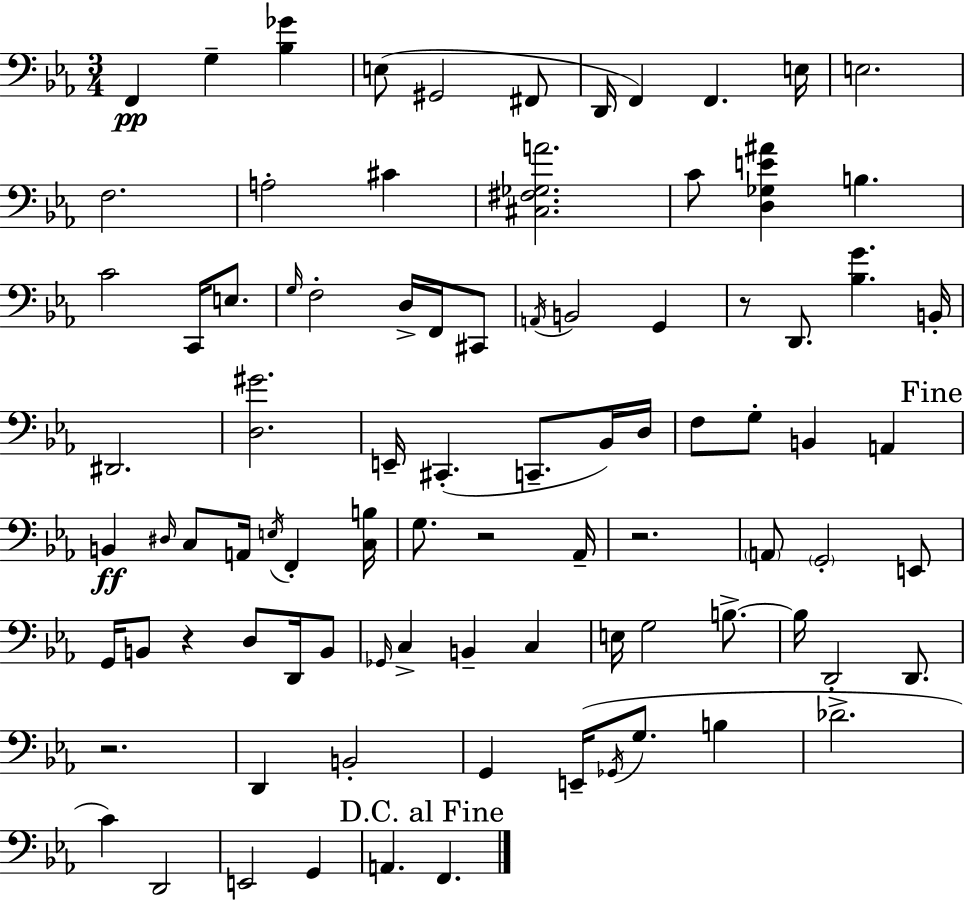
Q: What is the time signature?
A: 3/4